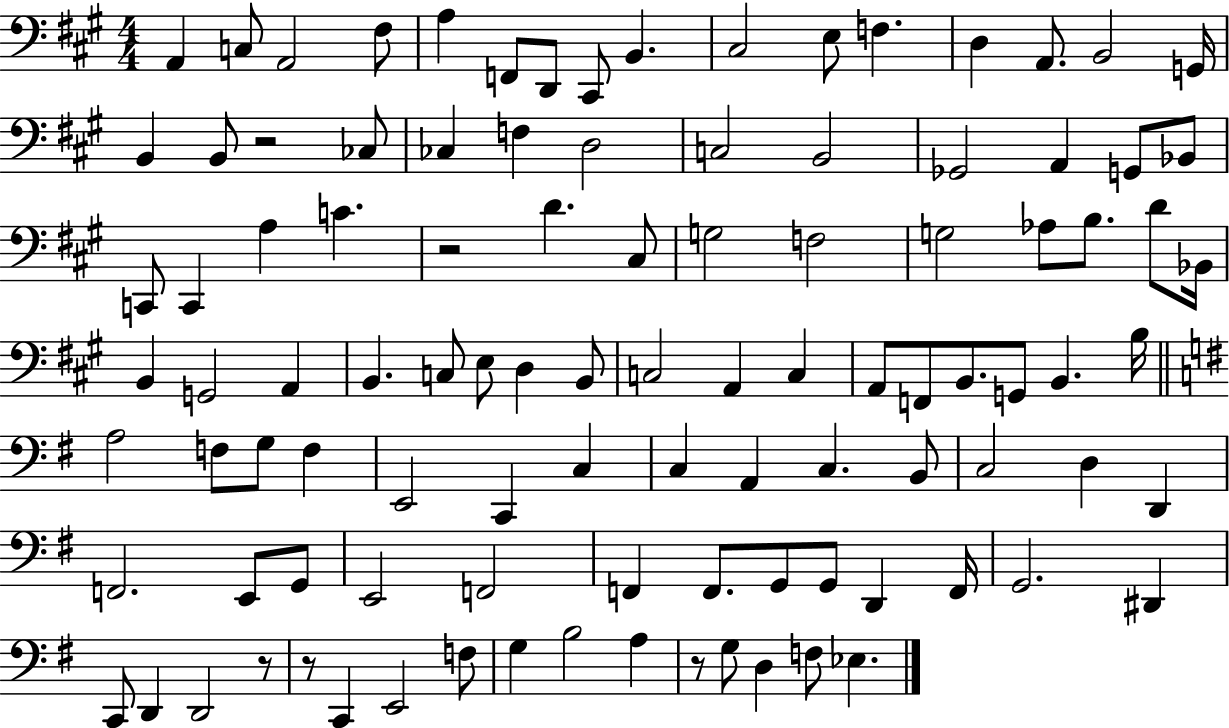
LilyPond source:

{
  \clef bass
  \numericTimeSignature
  \time 4/4
  \key a \major
  a,4 c8 a,2 fis8 | a4 f,8 d,8 cis,8 b,4. | cis2 e8 f4. | d4 a,8. b,2 g,16 | \break b,4 b,8 r2 ces8 | ces4 f4 d2 | c2 b,2 | ges,2 a,4 g,8 bes,8 | \break c,8 c,4 a4 c'4. | r2 d'4. cis8 | g2 f2 | g2 aes8 b8. d'8 bes,16 | \break b,4 g,2 a,4 | b,4. c8 e8 d4 b,8 | c2 a,4 c4 | a,8 f,8 b,8. g,8 b,4. b16 | \break \bar "||" \break \key e \minor a2 f8 g8 f4 | e,2 c,4 c4 | c4 a,4 c4. b,8 | c2 d4 d,4 | \break f,2. e,8 g,8 | e,2 f,2 | f,4 f,8. g,8 g,8 d,4 f,16 | g,2. dis,4 | \break c,8 d,4 d,2 r8 | r8 c,4 e,2 f8 | g4 b2 a4 | r8 g8 d4 f8 ees4. | \break \bar "|."
}